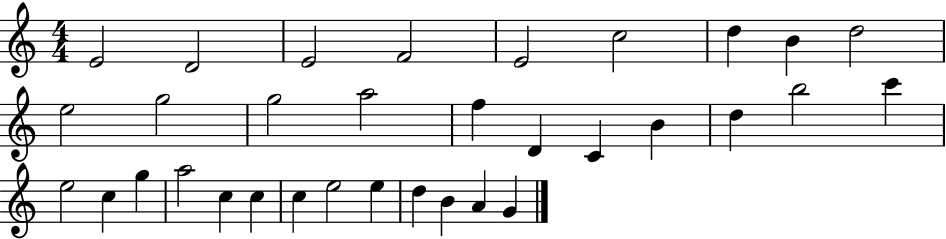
E4/h D4/h E4/h F4/h E4/h C5/h D5/q B4/q D5/h E5/h G5/h G5/h A5/h F5/q D4/q C4/q B4/q D5/q B5/h C6/q E5/h C5/q G5/q A5/h C5/q C5/q C5/q E5/h E5/q D5/q B4/q A4/q G4/q